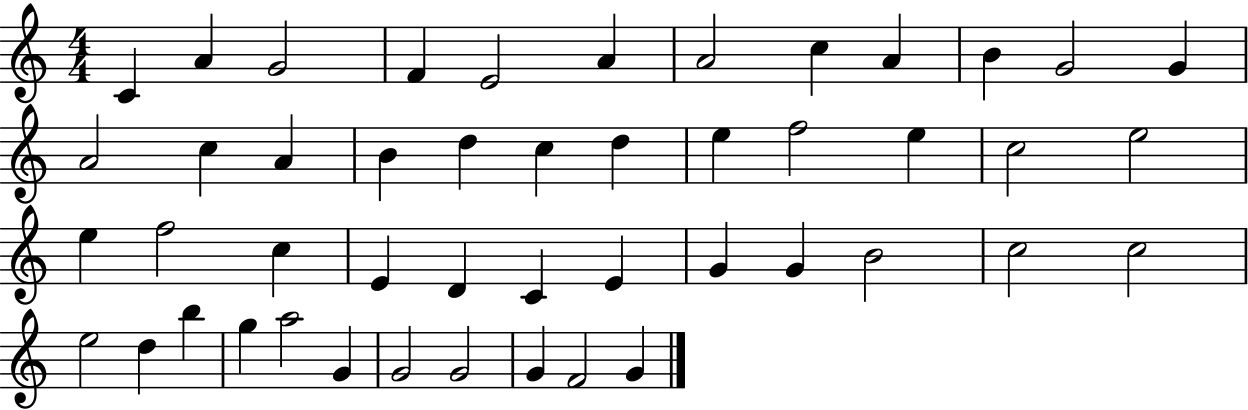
{
  \clef treble
  \numericTimeSignature
  \time 4/4
  \key c \major
  c'4 a'4 g'2 | f'4 e'2 a'4 | a'2 c''4 a'4 | b'4 g'2 g'4 | \break a'2 c''4 a'4 | b'4 d''4 c''4 d''4 | e''4 f''2 e''4 | c''2 e''2 | \break e''4 f''2 c''4 | e'4 d'4 c'4 e'4 | g'4 g'4 b'2 | c''2 c''2 | \break e''2 d''4 b''4 | g''4 a''2 g'4 | g'2 g'2 | g'4 f'2 g'4 | \break \bar "|."
}